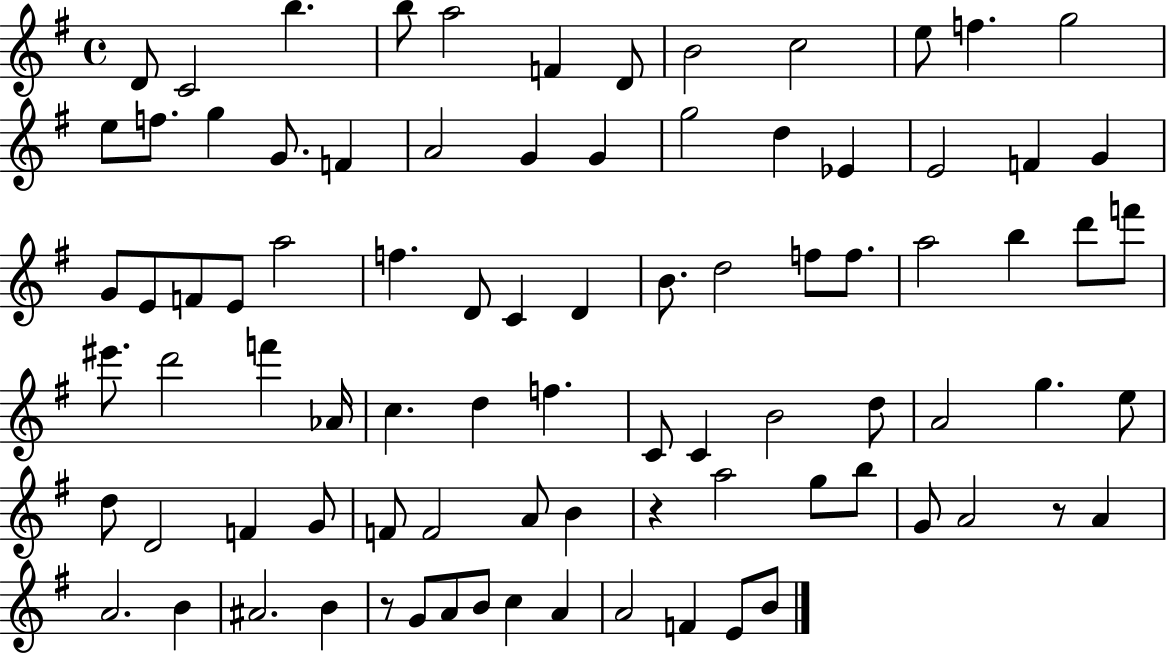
D4/e C4/h B5/q. B5/e A5/h F4/q D4/e B4/h C5/h E5/e F5/q. G5/h E5/e F5/e. G5/q G4/e. F4/q A4/h G4/q G4/q G5/h D5/q Eb4/q E4/h F4/q G4/q G4/e E4/e F4/e E4/e A5/h F5/q. D4/e C4/q D4/q B4/e. D5/h F5/e F5/e. A5/h B5/q D6/e F6/e E#6/e. D6/h F6/q Ab4/s C5/q. D5/q F5/q. C4/e C4/q B4/h D5/e A4/h G5/q. E5/e D5/e D4/h F4/q G4/e F4/e F4/h A4/e B4/q R/q A5/h G5/e B5/e G4/e A4/h R/e A4/q A4/h. B4/q A#4/h. B4/q R/e G4/e A4/e B4/e C5/q A4/q A4/h F4/q E4/e B4/e